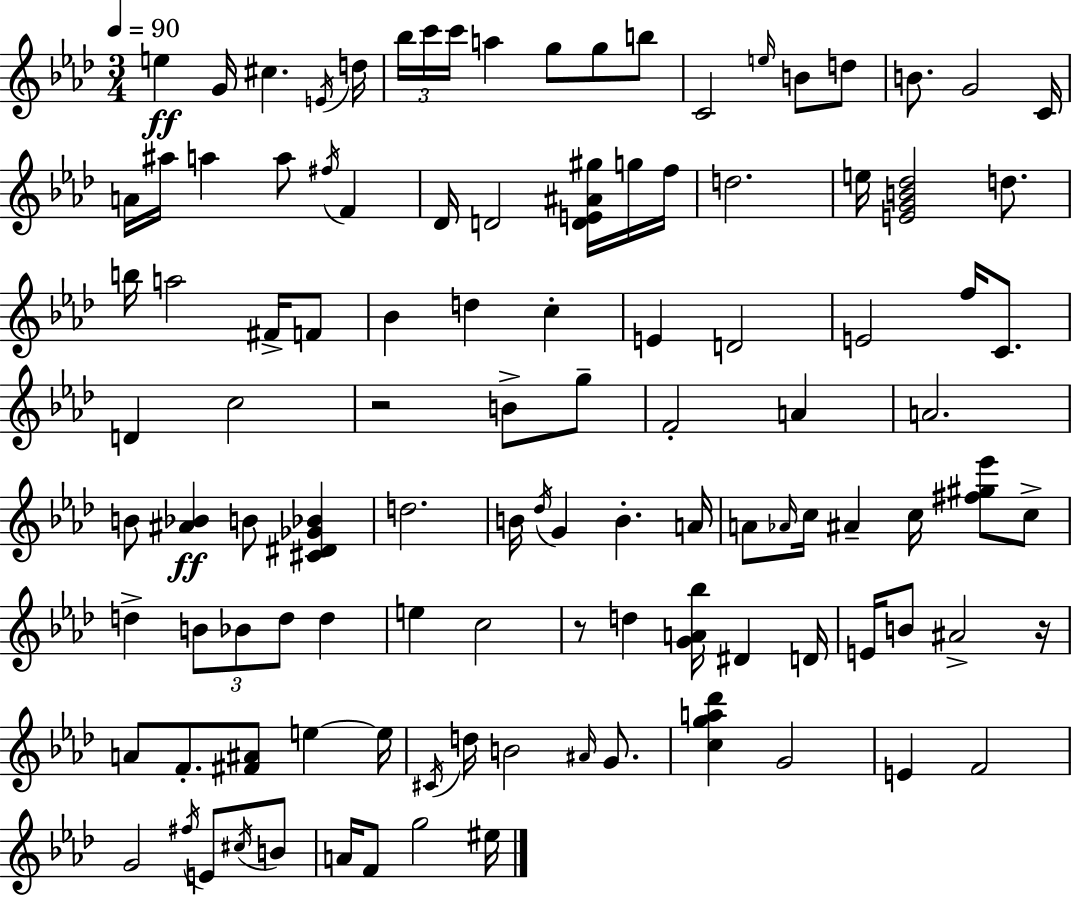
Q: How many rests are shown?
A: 3